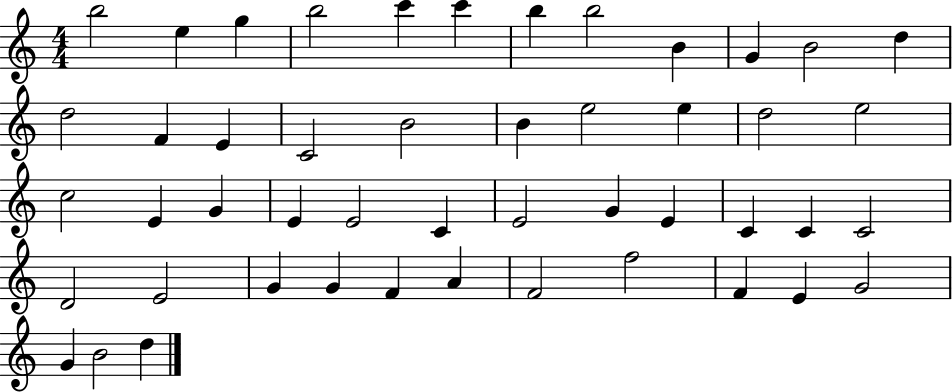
B5/h E5/q G5/q B5/h C6/q C6/q B5/q B5/h B4/q G4/q B4/h D5/q D5/h F4/q E4/q C4/h B4/h B4/q E5/h E5/q D5/h E5/h C5/h E4/q G4/q E4/q E4/h C4/q E4/h G4/q E4/q C4/q C4/q C4/h D4/h E4/h G4/q G4/q F4/q A4/q F4/h F5/h F4/q E4/q G4/h G4/q B4/h D5/q